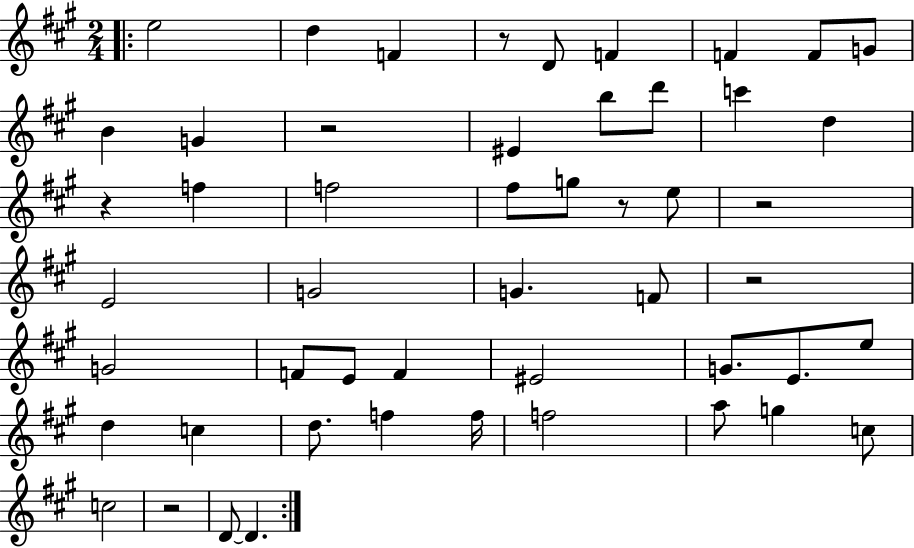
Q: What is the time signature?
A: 2/4